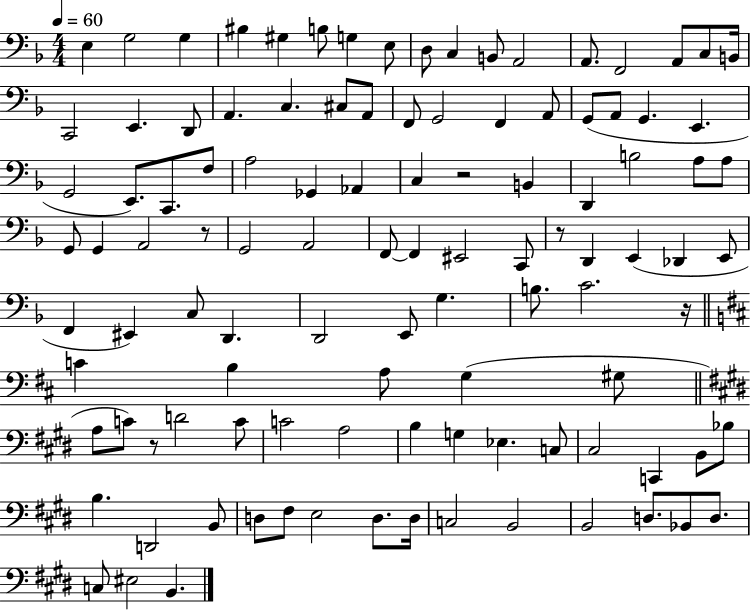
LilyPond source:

{
  \clef bass
  \numericTimeSignature
  \time 4/4
  \key f \major
  \tempo 4 = 60
  e4 g2 g4 | bis4 gis4 b8 g4 e8 | d8 c4 b,8 a,2 | a,8. f,2 a,8 c8 b,16 | \break c,2 e,4. d,8 | a,4. c4. cis8 a,8 | f,8 g,2 f,4 a,8 | g,8( a,8 g,4. e,4. | \break g,2 e,8.) c,8. f8 | a2 ges,4 aes,4 | c4 r2 b,4 | d,4 b2 a8 a8 | \break g,8 g,4 a,2 r8 | g,2 a,2 | f,8~ f,4 eis,2 c,8 | r8 d,4 e,4( des,4 e,8 | \break f,4 eis,4) c8 d,4. | d,2 e,8 g4. | b8. c'2. r16 | \bar "||" \break \key d \major c'4 b4 a8 g4( gis8 | \bar "||" \break \key e \major a8 c'8) r8 d'2 c'8 | c'2 a2 | b4 g4 ees4. c8 | cis2 c,4 b,8 bes8 | \break b4. d,2 b,8 | d8 fis8 e2 d8. d16 | c2 b,2 | b,2 d8. bes,8 d8. | \break c8 eis2 b,4. | \bar "|."
}